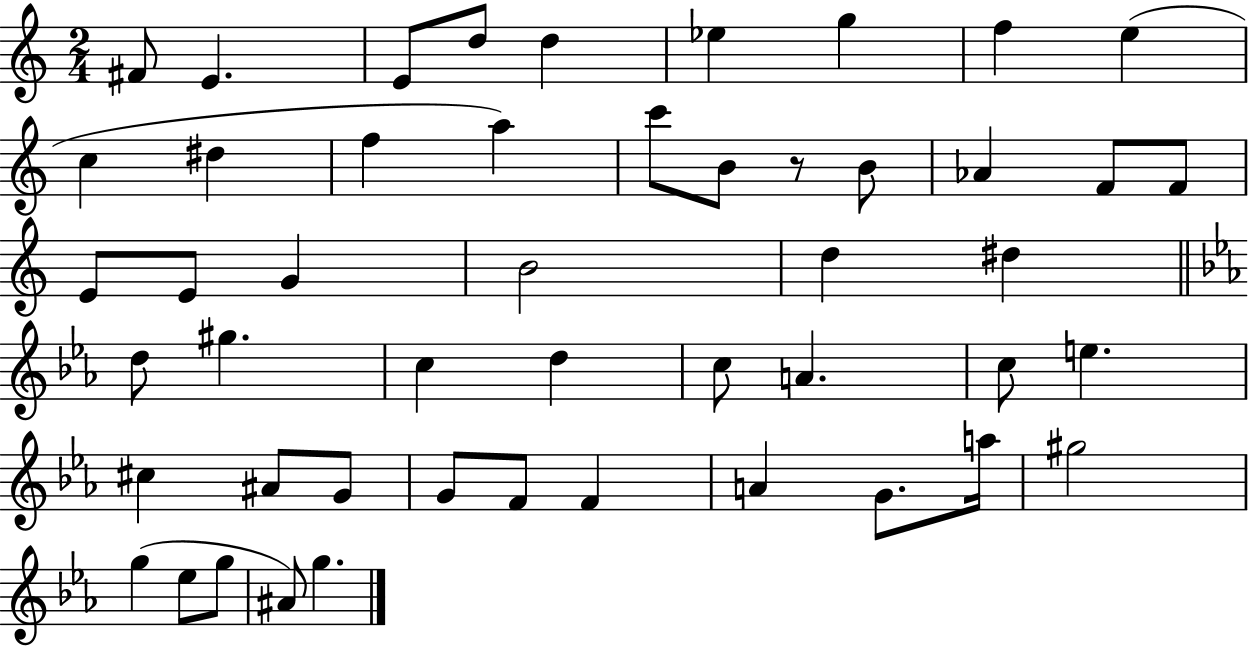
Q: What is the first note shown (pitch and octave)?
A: F#4